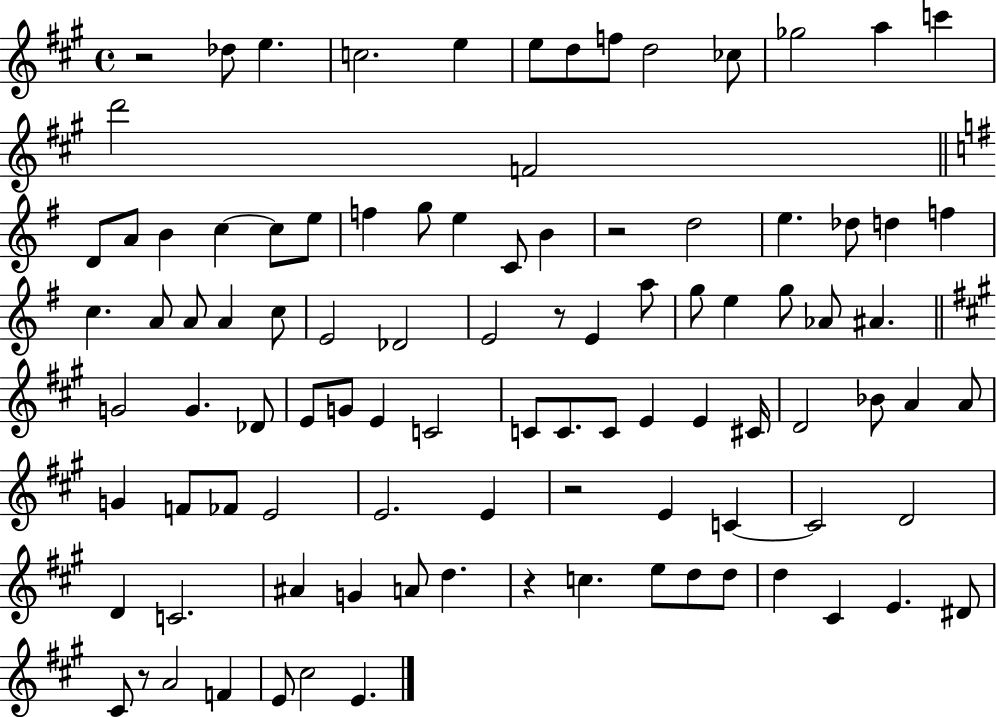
{
  \clef treble
  \time 4/4
  \defaultTimeSignature
  \key a \major
  r2 des''8 e''4. | c''2. e''4 | e''8 d''8 f''8 d''2 ces''8 | ges''2 a''4 c'''4 | \break d'''2 f'2 | \bar "||" \break \key g \major d'8 a'8 b'4 c''4~ c''8 e''8 | f''4 g''8 e''4 c'8 b'4 | r2 d''2 | e''4. des''8 d''4 f''4 | \break c''4. a'8 a'8 a'4 c''8 | e'2 des'2 | e'2 r8 e'4 a''8 | g''8 e''4 g''8 aes'8 ais'4. | \break \bar "||" \break \key a \major g'2 g'4. des'8 | e'8 g'8 e'4 c'2 | c'8 c'8. c'8 e'4 e'4 cis'16 | d'2 bes'8 a'4 a'8 | \break g'4 f'8 fes'8 e'2 | e'2. e'4 | r2 e'4 c'4~ | c'2 d'2 | \break d'4 c'2. | ais'4 g'4 a'8 d''4. | r4 c''4. e''8 d''8 d''8 | d''4 cis'4 e'4. dis'8 | \break cis'8 r8 a'2 f'4 | e'8 cis''2 e'4. | \bar "|."
}